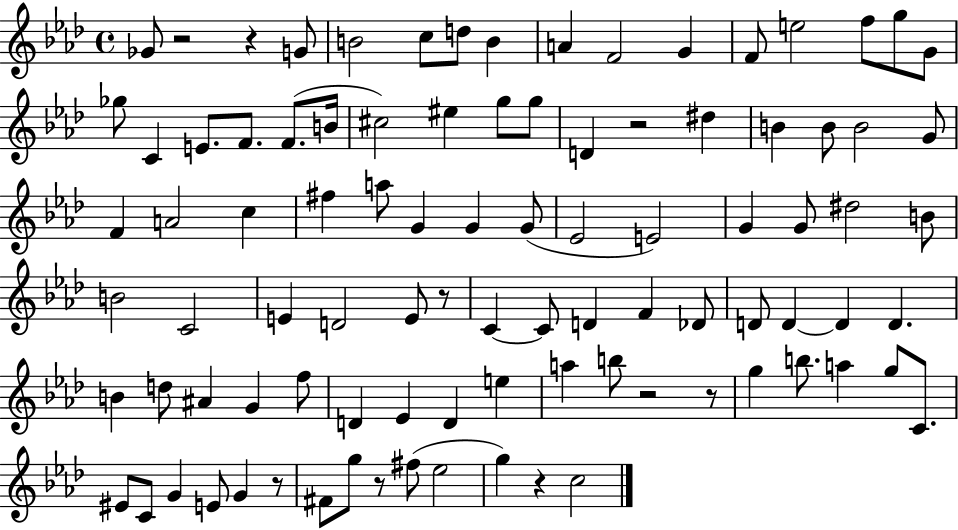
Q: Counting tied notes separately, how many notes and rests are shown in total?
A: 94